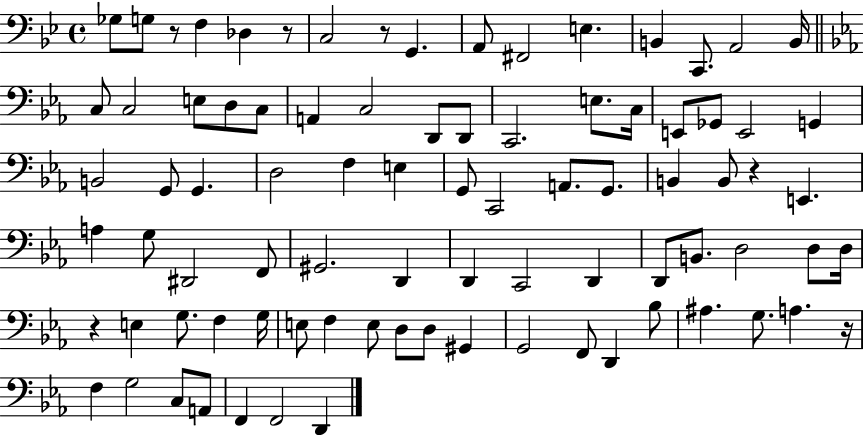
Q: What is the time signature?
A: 4/4